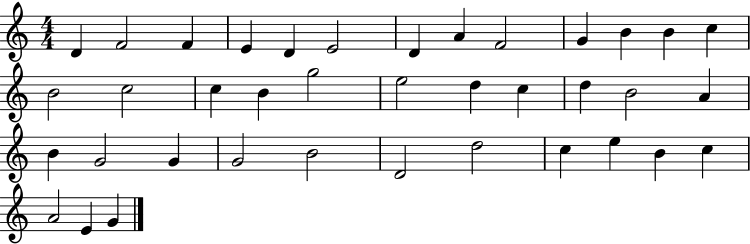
{
  \clef treble
  \numericTimeSignature
  \time 4/4
  \key c \major
  d'4 f'2 f'4 | e'4 d'4 e'2 | d'4 a'4 f'2 | g'4 b'4 b'4 c''4 | \break b'2 c''2 | c''4 b'4 g''2 | e''2 d''4 c''4 | d''4 b'2 a'4 | \break b'4 g'2 g'4 | g'2 b'2 | d'2 d''2 | c''4 e''4 b'4 c''4 | \break a'2 e'4 g'4 | \bar "|."
}